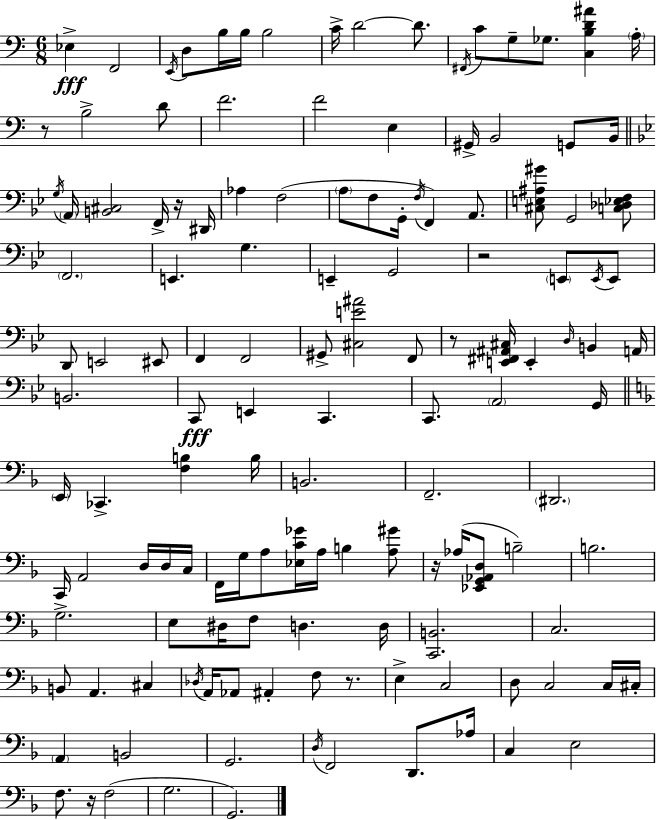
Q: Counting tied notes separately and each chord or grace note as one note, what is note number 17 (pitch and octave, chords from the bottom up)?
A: B3